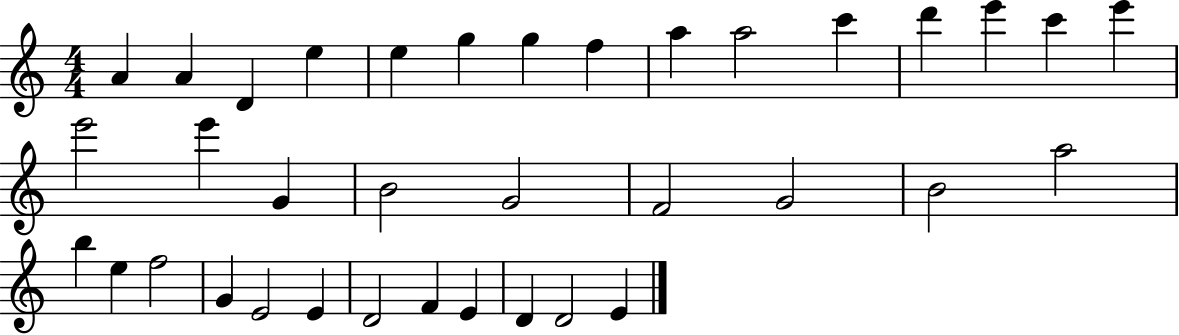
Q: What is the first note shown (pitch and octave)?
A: A4